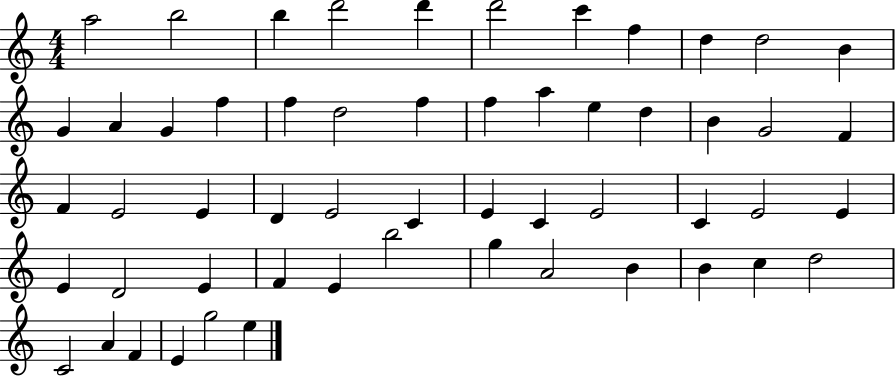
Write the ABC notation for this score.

X:1
T:
M:4/4
L:1/8
K:C
a4 b4 | b2 d'4 d'2 | d'4 c'2 f2 | d2 d4 B2 |
G2 A2 G2 f2 | f2 d4 f2 | f2 a2 e2 d2 | B2 G4 F2 |
F2 E4 E2 | D2 E4 C2 | E2 C2 E4 | C2 E4 E2 |
E2 D4 E2 | F2 E2 b4 | g2 A4 B2 | B2 c2 d4 |
C4 A2 F2 | E2 g4 e2 |]